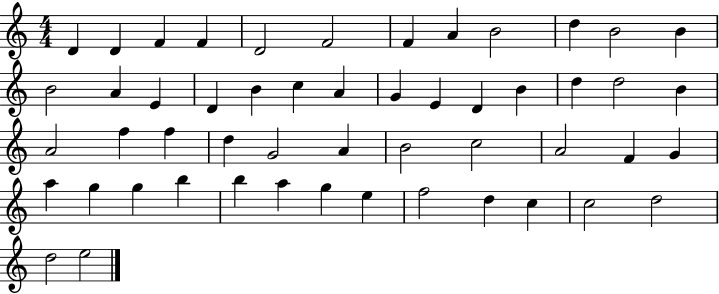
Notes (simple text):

D4/q D4/q F4/q F4/q D4/h F4/h F4/q A4/q B4/h D5/q B4/h B4/q B4/h A4/q E4/q D4/q B4/q C5/q A4/q G4/q E4/q D4/q B4/q D5/q D5/h B4/q A4/h F5/q F5/q D5/q G4/h A4/q B4/h C5/h A4/h F4/q G4/q A5/q G5/q G5/q B5/q B5/q A5/q G5/q E5/q F5/h D5/q C5/q C5/h D5/h D5/h E5/h